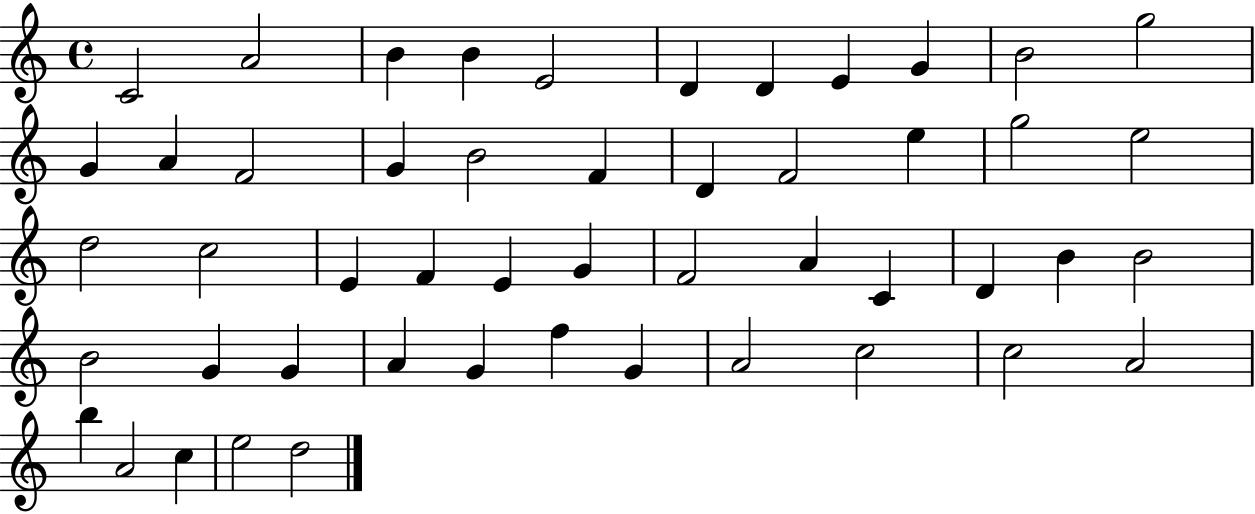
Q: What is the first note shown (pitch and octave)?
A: C4